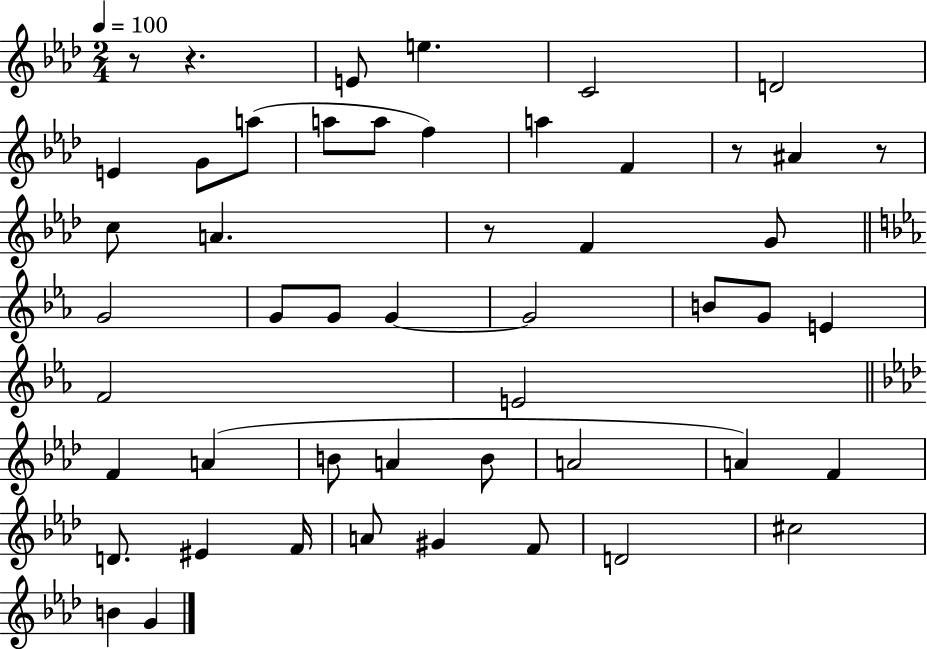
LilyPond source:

{
  \clef treble
  \numericTimeSignature
  \time 2/4
  \key aes \major
  \tempo 4 = 100
  r8 r4. | e'8 e''4. | c'2 | d'2 | \break e'4 g'8 a''8( | a''8 a''8 f''4) | a''4 f'4 | r8 ais'4 r8 | \break c''8 a'4. | r8 f'4 g'8 | \bar "||" \break \key ees \major g'2 | g'8 g'8 g'4~ | g'2 | b'8 g'8 e'4 | \break f'2 | e'2 | \bar "||" \break \key aes \major f'4 a'4( | b'8 a'4 b'8 | a'2 | a'4) f'4 | \break d'8. eis'4 f'16 | a'8 gis'4 f'8 | d'2 | cis''2 | \break b'4 g'4 | \bar "|."
}